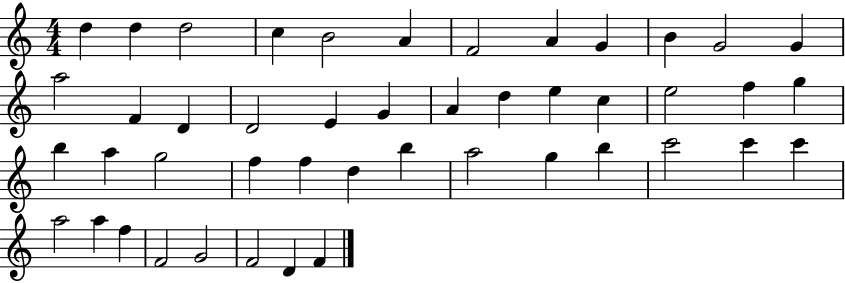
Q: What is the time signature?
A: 4/4